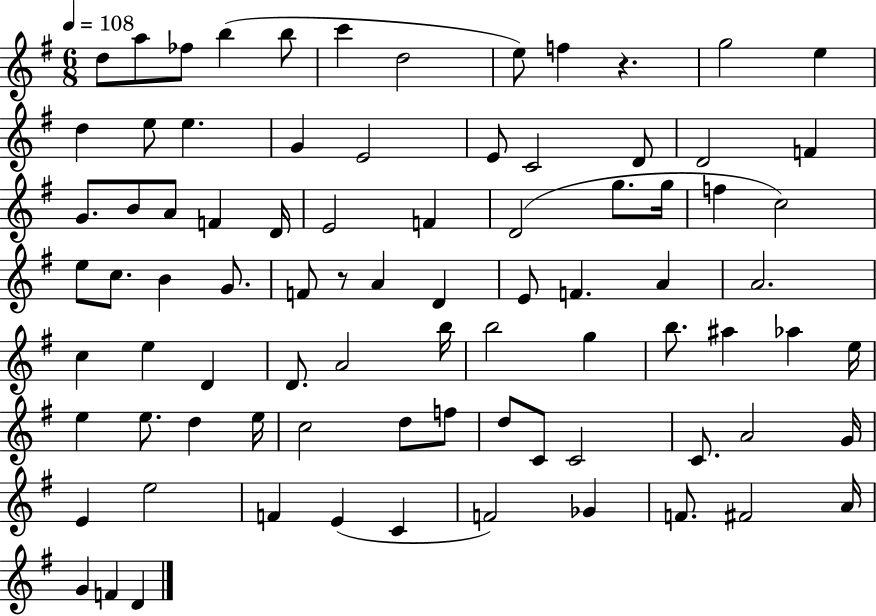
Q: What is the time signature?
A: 6/8